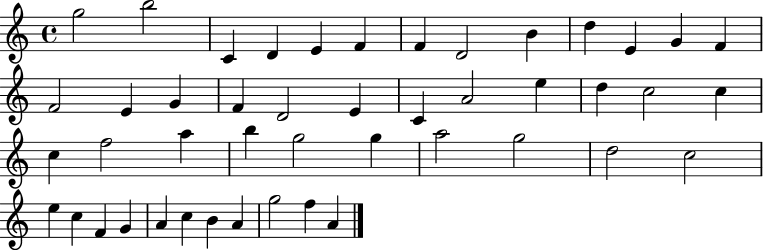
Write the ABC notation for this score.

X:1
T:
M:C
L:1/8
K:C
g4 b4 | C2 D2 E2 F2 | F2 D4 B2 | d2 E2 G2 F2 |
F4 E2 G2 | F2 D4 E2 | C2 A4 e2 | d2 c4 c2 |
c2 f4 a2 | b2 g4 g2 | a4 g4 | d4 c4 |
e2 c2 F2 G2 | A2 c2 B2 A2 | g4 f2 A2 |]